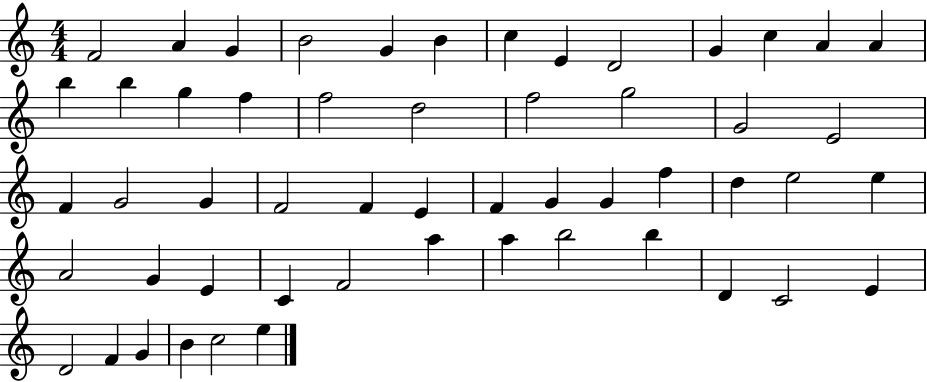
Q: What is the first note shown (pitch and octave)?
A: F4